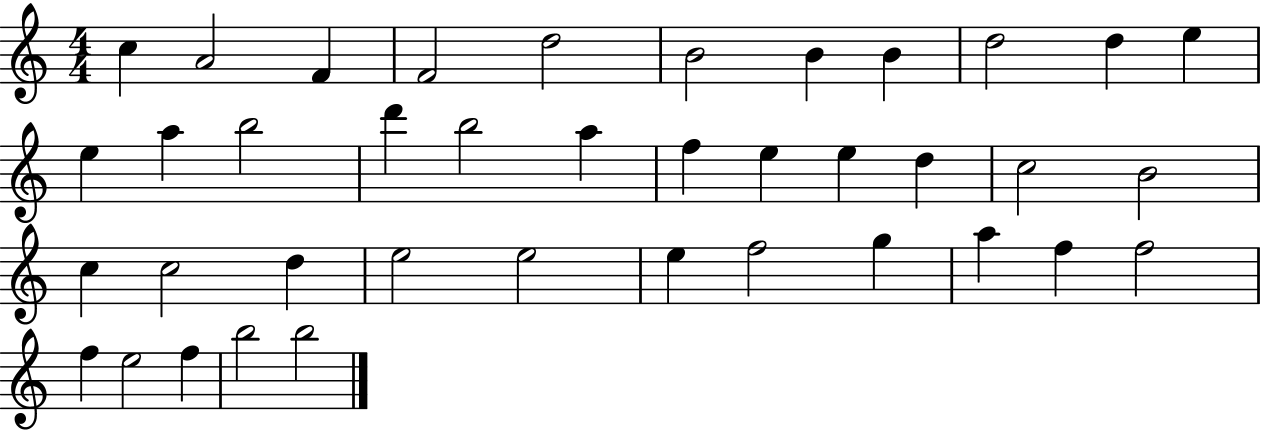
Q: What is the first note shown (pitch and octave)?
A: C5